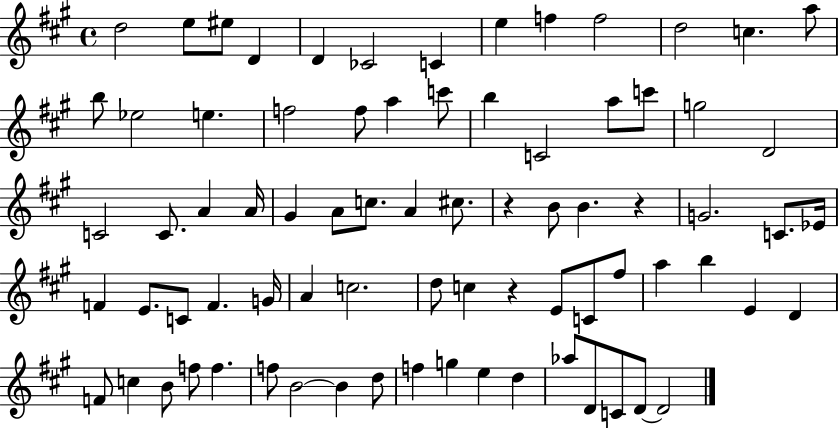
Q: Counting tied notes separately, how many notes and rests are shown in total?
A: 77